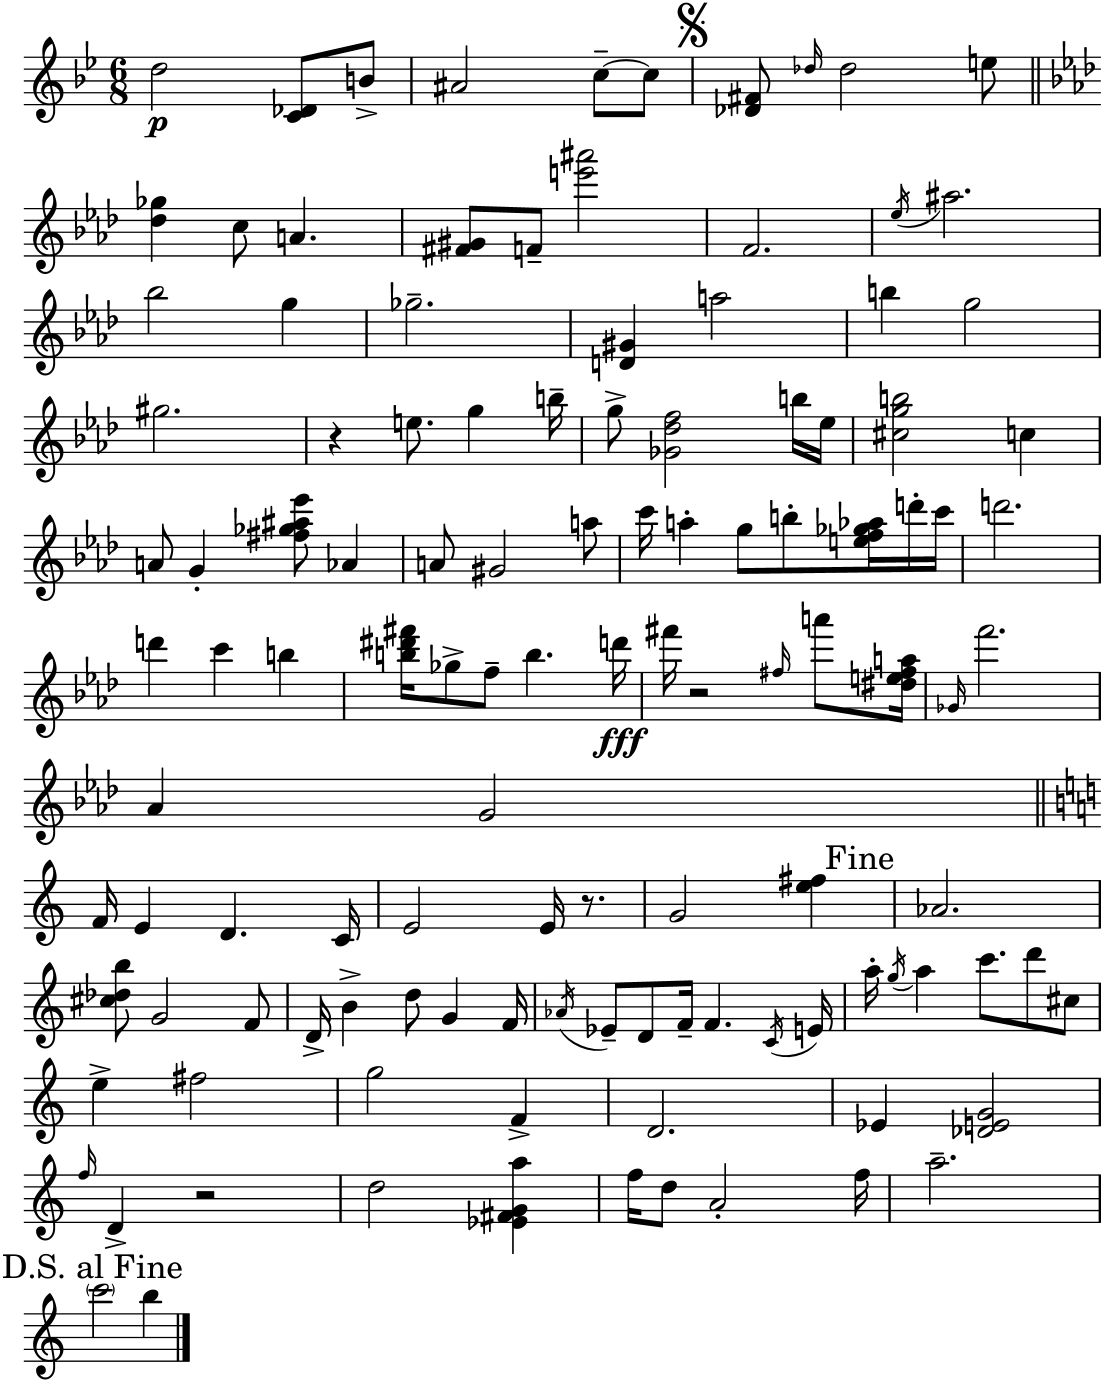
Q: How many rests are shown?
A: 4